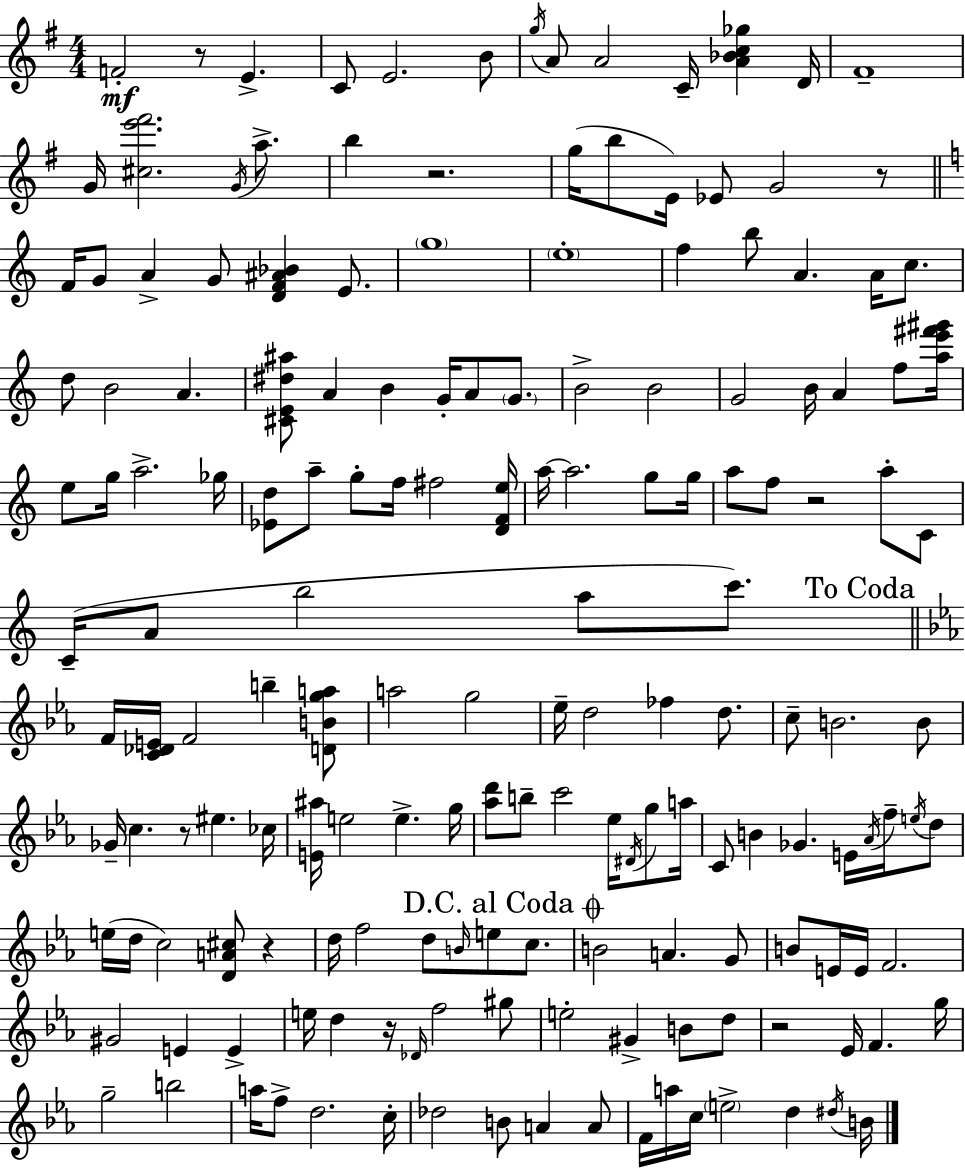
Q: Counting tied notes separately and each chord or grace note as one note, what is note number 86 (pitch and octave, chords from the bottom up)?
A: C5